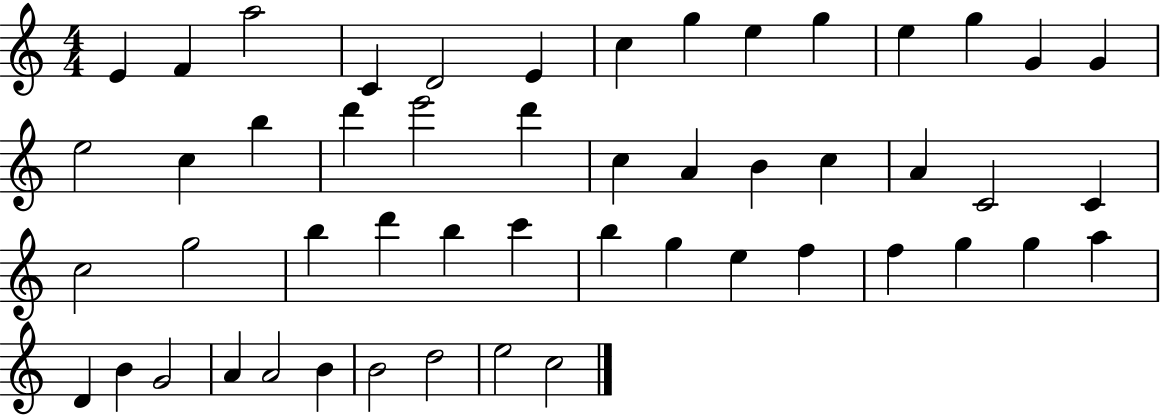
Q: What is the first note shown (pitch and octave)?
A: E4